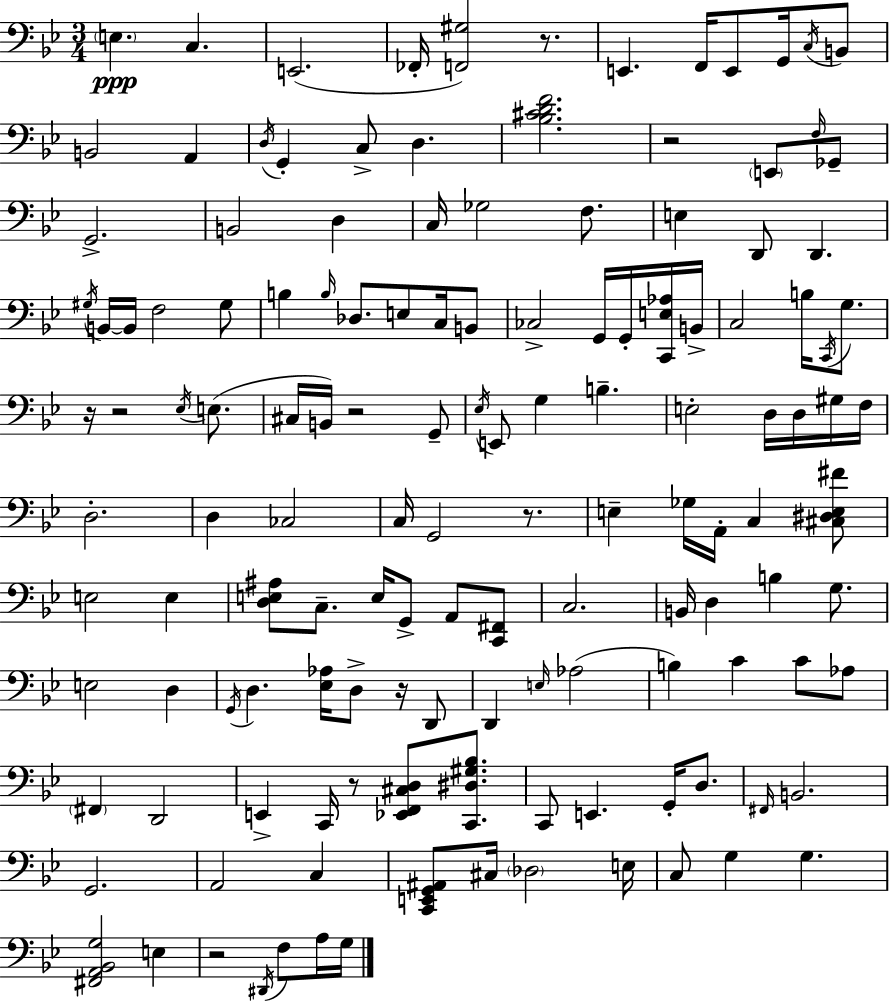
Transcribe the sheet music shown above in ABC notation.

X:1
T:
M:3/4
L:1/8
K:Bb clef=bass
!ppp!=E,3 C,3 | (=E,,6 | ._F,,/2 [=F,,^G,]4) z3/2 | =E,,3 F,,/2 =E,, G,,/2 {/C,/2} =B,, |
=B,,4 A,,2 | {/D,/2} .G,,2 !accent!C, D,3 | [B,^CDF]6 | z4 =E,, {F,/2} !tenuto!_G,, |
!accent!G,,6 | =B,,4 D,2 | C,/2 _G,4 F,3/2 | =E,2 D,, D,,3 |
{/^G,/2} =B,,/2- =B,,/2 F,4 ^G, | =B,2 {=B,/2} _D,3/2 =E, C,/2 =B,, | !accent!_C,4 G,,/2 .G,,/2 [=C,,=E,_A,]/2 !accent!=B,,/2 | C,4 =B,/2 {/C,,/2} G,3/2 |
z/2 z4 {/E,/2} (=E,3/2 | ^C,/2 =B,,/2) z4 !tenuto!G,, | {/E,/2} =E,, G,2 !tenuto!=B,3 | .=E,4 D,/2 D,/2 ^G,/2 F,/2 |
.D,6 | D,2 _C,4 | C,/2 G,,4 z3/2 | !tenuto!=E,2 _G,/2 .A,,/2 C,2 [^C,^D,=E,^F] |
=E,4 =E,2 | [D,=E,^A,] !tenuto!C,3/2 =E,/2 !accent!G,, =A,, [C,,^F,,] | C,6 | =B,,/2 D,2 =B,2 G,3/2 |
=E,4 D,2 | {/G,,/2} D,3 [E,_A,]/2 !accent!D, z/2 D,, | D,,2 {=E,/2} (_A,4 | =B,2) C2 C _A, |
^F,,2 D,,4 | !accent!=E,,2 C,,/2 z [_E,,F,,^C,D,] [=C,,^D,^G,B,]3/2 | C,, =E,,3 .G,,/2 D,3/2 | {^F,,/2} =B,,6 |
G,,6 | A,,4 C,2 | [C,,=E,,G,,^A,,] ^C,/2 _D,4 =E,/2 | C, G,2 G,3 |
[^F,,A,,B,,G,]4 =E,2 | z4 {/^D,,/2} F, A,/2 G,/2 |]